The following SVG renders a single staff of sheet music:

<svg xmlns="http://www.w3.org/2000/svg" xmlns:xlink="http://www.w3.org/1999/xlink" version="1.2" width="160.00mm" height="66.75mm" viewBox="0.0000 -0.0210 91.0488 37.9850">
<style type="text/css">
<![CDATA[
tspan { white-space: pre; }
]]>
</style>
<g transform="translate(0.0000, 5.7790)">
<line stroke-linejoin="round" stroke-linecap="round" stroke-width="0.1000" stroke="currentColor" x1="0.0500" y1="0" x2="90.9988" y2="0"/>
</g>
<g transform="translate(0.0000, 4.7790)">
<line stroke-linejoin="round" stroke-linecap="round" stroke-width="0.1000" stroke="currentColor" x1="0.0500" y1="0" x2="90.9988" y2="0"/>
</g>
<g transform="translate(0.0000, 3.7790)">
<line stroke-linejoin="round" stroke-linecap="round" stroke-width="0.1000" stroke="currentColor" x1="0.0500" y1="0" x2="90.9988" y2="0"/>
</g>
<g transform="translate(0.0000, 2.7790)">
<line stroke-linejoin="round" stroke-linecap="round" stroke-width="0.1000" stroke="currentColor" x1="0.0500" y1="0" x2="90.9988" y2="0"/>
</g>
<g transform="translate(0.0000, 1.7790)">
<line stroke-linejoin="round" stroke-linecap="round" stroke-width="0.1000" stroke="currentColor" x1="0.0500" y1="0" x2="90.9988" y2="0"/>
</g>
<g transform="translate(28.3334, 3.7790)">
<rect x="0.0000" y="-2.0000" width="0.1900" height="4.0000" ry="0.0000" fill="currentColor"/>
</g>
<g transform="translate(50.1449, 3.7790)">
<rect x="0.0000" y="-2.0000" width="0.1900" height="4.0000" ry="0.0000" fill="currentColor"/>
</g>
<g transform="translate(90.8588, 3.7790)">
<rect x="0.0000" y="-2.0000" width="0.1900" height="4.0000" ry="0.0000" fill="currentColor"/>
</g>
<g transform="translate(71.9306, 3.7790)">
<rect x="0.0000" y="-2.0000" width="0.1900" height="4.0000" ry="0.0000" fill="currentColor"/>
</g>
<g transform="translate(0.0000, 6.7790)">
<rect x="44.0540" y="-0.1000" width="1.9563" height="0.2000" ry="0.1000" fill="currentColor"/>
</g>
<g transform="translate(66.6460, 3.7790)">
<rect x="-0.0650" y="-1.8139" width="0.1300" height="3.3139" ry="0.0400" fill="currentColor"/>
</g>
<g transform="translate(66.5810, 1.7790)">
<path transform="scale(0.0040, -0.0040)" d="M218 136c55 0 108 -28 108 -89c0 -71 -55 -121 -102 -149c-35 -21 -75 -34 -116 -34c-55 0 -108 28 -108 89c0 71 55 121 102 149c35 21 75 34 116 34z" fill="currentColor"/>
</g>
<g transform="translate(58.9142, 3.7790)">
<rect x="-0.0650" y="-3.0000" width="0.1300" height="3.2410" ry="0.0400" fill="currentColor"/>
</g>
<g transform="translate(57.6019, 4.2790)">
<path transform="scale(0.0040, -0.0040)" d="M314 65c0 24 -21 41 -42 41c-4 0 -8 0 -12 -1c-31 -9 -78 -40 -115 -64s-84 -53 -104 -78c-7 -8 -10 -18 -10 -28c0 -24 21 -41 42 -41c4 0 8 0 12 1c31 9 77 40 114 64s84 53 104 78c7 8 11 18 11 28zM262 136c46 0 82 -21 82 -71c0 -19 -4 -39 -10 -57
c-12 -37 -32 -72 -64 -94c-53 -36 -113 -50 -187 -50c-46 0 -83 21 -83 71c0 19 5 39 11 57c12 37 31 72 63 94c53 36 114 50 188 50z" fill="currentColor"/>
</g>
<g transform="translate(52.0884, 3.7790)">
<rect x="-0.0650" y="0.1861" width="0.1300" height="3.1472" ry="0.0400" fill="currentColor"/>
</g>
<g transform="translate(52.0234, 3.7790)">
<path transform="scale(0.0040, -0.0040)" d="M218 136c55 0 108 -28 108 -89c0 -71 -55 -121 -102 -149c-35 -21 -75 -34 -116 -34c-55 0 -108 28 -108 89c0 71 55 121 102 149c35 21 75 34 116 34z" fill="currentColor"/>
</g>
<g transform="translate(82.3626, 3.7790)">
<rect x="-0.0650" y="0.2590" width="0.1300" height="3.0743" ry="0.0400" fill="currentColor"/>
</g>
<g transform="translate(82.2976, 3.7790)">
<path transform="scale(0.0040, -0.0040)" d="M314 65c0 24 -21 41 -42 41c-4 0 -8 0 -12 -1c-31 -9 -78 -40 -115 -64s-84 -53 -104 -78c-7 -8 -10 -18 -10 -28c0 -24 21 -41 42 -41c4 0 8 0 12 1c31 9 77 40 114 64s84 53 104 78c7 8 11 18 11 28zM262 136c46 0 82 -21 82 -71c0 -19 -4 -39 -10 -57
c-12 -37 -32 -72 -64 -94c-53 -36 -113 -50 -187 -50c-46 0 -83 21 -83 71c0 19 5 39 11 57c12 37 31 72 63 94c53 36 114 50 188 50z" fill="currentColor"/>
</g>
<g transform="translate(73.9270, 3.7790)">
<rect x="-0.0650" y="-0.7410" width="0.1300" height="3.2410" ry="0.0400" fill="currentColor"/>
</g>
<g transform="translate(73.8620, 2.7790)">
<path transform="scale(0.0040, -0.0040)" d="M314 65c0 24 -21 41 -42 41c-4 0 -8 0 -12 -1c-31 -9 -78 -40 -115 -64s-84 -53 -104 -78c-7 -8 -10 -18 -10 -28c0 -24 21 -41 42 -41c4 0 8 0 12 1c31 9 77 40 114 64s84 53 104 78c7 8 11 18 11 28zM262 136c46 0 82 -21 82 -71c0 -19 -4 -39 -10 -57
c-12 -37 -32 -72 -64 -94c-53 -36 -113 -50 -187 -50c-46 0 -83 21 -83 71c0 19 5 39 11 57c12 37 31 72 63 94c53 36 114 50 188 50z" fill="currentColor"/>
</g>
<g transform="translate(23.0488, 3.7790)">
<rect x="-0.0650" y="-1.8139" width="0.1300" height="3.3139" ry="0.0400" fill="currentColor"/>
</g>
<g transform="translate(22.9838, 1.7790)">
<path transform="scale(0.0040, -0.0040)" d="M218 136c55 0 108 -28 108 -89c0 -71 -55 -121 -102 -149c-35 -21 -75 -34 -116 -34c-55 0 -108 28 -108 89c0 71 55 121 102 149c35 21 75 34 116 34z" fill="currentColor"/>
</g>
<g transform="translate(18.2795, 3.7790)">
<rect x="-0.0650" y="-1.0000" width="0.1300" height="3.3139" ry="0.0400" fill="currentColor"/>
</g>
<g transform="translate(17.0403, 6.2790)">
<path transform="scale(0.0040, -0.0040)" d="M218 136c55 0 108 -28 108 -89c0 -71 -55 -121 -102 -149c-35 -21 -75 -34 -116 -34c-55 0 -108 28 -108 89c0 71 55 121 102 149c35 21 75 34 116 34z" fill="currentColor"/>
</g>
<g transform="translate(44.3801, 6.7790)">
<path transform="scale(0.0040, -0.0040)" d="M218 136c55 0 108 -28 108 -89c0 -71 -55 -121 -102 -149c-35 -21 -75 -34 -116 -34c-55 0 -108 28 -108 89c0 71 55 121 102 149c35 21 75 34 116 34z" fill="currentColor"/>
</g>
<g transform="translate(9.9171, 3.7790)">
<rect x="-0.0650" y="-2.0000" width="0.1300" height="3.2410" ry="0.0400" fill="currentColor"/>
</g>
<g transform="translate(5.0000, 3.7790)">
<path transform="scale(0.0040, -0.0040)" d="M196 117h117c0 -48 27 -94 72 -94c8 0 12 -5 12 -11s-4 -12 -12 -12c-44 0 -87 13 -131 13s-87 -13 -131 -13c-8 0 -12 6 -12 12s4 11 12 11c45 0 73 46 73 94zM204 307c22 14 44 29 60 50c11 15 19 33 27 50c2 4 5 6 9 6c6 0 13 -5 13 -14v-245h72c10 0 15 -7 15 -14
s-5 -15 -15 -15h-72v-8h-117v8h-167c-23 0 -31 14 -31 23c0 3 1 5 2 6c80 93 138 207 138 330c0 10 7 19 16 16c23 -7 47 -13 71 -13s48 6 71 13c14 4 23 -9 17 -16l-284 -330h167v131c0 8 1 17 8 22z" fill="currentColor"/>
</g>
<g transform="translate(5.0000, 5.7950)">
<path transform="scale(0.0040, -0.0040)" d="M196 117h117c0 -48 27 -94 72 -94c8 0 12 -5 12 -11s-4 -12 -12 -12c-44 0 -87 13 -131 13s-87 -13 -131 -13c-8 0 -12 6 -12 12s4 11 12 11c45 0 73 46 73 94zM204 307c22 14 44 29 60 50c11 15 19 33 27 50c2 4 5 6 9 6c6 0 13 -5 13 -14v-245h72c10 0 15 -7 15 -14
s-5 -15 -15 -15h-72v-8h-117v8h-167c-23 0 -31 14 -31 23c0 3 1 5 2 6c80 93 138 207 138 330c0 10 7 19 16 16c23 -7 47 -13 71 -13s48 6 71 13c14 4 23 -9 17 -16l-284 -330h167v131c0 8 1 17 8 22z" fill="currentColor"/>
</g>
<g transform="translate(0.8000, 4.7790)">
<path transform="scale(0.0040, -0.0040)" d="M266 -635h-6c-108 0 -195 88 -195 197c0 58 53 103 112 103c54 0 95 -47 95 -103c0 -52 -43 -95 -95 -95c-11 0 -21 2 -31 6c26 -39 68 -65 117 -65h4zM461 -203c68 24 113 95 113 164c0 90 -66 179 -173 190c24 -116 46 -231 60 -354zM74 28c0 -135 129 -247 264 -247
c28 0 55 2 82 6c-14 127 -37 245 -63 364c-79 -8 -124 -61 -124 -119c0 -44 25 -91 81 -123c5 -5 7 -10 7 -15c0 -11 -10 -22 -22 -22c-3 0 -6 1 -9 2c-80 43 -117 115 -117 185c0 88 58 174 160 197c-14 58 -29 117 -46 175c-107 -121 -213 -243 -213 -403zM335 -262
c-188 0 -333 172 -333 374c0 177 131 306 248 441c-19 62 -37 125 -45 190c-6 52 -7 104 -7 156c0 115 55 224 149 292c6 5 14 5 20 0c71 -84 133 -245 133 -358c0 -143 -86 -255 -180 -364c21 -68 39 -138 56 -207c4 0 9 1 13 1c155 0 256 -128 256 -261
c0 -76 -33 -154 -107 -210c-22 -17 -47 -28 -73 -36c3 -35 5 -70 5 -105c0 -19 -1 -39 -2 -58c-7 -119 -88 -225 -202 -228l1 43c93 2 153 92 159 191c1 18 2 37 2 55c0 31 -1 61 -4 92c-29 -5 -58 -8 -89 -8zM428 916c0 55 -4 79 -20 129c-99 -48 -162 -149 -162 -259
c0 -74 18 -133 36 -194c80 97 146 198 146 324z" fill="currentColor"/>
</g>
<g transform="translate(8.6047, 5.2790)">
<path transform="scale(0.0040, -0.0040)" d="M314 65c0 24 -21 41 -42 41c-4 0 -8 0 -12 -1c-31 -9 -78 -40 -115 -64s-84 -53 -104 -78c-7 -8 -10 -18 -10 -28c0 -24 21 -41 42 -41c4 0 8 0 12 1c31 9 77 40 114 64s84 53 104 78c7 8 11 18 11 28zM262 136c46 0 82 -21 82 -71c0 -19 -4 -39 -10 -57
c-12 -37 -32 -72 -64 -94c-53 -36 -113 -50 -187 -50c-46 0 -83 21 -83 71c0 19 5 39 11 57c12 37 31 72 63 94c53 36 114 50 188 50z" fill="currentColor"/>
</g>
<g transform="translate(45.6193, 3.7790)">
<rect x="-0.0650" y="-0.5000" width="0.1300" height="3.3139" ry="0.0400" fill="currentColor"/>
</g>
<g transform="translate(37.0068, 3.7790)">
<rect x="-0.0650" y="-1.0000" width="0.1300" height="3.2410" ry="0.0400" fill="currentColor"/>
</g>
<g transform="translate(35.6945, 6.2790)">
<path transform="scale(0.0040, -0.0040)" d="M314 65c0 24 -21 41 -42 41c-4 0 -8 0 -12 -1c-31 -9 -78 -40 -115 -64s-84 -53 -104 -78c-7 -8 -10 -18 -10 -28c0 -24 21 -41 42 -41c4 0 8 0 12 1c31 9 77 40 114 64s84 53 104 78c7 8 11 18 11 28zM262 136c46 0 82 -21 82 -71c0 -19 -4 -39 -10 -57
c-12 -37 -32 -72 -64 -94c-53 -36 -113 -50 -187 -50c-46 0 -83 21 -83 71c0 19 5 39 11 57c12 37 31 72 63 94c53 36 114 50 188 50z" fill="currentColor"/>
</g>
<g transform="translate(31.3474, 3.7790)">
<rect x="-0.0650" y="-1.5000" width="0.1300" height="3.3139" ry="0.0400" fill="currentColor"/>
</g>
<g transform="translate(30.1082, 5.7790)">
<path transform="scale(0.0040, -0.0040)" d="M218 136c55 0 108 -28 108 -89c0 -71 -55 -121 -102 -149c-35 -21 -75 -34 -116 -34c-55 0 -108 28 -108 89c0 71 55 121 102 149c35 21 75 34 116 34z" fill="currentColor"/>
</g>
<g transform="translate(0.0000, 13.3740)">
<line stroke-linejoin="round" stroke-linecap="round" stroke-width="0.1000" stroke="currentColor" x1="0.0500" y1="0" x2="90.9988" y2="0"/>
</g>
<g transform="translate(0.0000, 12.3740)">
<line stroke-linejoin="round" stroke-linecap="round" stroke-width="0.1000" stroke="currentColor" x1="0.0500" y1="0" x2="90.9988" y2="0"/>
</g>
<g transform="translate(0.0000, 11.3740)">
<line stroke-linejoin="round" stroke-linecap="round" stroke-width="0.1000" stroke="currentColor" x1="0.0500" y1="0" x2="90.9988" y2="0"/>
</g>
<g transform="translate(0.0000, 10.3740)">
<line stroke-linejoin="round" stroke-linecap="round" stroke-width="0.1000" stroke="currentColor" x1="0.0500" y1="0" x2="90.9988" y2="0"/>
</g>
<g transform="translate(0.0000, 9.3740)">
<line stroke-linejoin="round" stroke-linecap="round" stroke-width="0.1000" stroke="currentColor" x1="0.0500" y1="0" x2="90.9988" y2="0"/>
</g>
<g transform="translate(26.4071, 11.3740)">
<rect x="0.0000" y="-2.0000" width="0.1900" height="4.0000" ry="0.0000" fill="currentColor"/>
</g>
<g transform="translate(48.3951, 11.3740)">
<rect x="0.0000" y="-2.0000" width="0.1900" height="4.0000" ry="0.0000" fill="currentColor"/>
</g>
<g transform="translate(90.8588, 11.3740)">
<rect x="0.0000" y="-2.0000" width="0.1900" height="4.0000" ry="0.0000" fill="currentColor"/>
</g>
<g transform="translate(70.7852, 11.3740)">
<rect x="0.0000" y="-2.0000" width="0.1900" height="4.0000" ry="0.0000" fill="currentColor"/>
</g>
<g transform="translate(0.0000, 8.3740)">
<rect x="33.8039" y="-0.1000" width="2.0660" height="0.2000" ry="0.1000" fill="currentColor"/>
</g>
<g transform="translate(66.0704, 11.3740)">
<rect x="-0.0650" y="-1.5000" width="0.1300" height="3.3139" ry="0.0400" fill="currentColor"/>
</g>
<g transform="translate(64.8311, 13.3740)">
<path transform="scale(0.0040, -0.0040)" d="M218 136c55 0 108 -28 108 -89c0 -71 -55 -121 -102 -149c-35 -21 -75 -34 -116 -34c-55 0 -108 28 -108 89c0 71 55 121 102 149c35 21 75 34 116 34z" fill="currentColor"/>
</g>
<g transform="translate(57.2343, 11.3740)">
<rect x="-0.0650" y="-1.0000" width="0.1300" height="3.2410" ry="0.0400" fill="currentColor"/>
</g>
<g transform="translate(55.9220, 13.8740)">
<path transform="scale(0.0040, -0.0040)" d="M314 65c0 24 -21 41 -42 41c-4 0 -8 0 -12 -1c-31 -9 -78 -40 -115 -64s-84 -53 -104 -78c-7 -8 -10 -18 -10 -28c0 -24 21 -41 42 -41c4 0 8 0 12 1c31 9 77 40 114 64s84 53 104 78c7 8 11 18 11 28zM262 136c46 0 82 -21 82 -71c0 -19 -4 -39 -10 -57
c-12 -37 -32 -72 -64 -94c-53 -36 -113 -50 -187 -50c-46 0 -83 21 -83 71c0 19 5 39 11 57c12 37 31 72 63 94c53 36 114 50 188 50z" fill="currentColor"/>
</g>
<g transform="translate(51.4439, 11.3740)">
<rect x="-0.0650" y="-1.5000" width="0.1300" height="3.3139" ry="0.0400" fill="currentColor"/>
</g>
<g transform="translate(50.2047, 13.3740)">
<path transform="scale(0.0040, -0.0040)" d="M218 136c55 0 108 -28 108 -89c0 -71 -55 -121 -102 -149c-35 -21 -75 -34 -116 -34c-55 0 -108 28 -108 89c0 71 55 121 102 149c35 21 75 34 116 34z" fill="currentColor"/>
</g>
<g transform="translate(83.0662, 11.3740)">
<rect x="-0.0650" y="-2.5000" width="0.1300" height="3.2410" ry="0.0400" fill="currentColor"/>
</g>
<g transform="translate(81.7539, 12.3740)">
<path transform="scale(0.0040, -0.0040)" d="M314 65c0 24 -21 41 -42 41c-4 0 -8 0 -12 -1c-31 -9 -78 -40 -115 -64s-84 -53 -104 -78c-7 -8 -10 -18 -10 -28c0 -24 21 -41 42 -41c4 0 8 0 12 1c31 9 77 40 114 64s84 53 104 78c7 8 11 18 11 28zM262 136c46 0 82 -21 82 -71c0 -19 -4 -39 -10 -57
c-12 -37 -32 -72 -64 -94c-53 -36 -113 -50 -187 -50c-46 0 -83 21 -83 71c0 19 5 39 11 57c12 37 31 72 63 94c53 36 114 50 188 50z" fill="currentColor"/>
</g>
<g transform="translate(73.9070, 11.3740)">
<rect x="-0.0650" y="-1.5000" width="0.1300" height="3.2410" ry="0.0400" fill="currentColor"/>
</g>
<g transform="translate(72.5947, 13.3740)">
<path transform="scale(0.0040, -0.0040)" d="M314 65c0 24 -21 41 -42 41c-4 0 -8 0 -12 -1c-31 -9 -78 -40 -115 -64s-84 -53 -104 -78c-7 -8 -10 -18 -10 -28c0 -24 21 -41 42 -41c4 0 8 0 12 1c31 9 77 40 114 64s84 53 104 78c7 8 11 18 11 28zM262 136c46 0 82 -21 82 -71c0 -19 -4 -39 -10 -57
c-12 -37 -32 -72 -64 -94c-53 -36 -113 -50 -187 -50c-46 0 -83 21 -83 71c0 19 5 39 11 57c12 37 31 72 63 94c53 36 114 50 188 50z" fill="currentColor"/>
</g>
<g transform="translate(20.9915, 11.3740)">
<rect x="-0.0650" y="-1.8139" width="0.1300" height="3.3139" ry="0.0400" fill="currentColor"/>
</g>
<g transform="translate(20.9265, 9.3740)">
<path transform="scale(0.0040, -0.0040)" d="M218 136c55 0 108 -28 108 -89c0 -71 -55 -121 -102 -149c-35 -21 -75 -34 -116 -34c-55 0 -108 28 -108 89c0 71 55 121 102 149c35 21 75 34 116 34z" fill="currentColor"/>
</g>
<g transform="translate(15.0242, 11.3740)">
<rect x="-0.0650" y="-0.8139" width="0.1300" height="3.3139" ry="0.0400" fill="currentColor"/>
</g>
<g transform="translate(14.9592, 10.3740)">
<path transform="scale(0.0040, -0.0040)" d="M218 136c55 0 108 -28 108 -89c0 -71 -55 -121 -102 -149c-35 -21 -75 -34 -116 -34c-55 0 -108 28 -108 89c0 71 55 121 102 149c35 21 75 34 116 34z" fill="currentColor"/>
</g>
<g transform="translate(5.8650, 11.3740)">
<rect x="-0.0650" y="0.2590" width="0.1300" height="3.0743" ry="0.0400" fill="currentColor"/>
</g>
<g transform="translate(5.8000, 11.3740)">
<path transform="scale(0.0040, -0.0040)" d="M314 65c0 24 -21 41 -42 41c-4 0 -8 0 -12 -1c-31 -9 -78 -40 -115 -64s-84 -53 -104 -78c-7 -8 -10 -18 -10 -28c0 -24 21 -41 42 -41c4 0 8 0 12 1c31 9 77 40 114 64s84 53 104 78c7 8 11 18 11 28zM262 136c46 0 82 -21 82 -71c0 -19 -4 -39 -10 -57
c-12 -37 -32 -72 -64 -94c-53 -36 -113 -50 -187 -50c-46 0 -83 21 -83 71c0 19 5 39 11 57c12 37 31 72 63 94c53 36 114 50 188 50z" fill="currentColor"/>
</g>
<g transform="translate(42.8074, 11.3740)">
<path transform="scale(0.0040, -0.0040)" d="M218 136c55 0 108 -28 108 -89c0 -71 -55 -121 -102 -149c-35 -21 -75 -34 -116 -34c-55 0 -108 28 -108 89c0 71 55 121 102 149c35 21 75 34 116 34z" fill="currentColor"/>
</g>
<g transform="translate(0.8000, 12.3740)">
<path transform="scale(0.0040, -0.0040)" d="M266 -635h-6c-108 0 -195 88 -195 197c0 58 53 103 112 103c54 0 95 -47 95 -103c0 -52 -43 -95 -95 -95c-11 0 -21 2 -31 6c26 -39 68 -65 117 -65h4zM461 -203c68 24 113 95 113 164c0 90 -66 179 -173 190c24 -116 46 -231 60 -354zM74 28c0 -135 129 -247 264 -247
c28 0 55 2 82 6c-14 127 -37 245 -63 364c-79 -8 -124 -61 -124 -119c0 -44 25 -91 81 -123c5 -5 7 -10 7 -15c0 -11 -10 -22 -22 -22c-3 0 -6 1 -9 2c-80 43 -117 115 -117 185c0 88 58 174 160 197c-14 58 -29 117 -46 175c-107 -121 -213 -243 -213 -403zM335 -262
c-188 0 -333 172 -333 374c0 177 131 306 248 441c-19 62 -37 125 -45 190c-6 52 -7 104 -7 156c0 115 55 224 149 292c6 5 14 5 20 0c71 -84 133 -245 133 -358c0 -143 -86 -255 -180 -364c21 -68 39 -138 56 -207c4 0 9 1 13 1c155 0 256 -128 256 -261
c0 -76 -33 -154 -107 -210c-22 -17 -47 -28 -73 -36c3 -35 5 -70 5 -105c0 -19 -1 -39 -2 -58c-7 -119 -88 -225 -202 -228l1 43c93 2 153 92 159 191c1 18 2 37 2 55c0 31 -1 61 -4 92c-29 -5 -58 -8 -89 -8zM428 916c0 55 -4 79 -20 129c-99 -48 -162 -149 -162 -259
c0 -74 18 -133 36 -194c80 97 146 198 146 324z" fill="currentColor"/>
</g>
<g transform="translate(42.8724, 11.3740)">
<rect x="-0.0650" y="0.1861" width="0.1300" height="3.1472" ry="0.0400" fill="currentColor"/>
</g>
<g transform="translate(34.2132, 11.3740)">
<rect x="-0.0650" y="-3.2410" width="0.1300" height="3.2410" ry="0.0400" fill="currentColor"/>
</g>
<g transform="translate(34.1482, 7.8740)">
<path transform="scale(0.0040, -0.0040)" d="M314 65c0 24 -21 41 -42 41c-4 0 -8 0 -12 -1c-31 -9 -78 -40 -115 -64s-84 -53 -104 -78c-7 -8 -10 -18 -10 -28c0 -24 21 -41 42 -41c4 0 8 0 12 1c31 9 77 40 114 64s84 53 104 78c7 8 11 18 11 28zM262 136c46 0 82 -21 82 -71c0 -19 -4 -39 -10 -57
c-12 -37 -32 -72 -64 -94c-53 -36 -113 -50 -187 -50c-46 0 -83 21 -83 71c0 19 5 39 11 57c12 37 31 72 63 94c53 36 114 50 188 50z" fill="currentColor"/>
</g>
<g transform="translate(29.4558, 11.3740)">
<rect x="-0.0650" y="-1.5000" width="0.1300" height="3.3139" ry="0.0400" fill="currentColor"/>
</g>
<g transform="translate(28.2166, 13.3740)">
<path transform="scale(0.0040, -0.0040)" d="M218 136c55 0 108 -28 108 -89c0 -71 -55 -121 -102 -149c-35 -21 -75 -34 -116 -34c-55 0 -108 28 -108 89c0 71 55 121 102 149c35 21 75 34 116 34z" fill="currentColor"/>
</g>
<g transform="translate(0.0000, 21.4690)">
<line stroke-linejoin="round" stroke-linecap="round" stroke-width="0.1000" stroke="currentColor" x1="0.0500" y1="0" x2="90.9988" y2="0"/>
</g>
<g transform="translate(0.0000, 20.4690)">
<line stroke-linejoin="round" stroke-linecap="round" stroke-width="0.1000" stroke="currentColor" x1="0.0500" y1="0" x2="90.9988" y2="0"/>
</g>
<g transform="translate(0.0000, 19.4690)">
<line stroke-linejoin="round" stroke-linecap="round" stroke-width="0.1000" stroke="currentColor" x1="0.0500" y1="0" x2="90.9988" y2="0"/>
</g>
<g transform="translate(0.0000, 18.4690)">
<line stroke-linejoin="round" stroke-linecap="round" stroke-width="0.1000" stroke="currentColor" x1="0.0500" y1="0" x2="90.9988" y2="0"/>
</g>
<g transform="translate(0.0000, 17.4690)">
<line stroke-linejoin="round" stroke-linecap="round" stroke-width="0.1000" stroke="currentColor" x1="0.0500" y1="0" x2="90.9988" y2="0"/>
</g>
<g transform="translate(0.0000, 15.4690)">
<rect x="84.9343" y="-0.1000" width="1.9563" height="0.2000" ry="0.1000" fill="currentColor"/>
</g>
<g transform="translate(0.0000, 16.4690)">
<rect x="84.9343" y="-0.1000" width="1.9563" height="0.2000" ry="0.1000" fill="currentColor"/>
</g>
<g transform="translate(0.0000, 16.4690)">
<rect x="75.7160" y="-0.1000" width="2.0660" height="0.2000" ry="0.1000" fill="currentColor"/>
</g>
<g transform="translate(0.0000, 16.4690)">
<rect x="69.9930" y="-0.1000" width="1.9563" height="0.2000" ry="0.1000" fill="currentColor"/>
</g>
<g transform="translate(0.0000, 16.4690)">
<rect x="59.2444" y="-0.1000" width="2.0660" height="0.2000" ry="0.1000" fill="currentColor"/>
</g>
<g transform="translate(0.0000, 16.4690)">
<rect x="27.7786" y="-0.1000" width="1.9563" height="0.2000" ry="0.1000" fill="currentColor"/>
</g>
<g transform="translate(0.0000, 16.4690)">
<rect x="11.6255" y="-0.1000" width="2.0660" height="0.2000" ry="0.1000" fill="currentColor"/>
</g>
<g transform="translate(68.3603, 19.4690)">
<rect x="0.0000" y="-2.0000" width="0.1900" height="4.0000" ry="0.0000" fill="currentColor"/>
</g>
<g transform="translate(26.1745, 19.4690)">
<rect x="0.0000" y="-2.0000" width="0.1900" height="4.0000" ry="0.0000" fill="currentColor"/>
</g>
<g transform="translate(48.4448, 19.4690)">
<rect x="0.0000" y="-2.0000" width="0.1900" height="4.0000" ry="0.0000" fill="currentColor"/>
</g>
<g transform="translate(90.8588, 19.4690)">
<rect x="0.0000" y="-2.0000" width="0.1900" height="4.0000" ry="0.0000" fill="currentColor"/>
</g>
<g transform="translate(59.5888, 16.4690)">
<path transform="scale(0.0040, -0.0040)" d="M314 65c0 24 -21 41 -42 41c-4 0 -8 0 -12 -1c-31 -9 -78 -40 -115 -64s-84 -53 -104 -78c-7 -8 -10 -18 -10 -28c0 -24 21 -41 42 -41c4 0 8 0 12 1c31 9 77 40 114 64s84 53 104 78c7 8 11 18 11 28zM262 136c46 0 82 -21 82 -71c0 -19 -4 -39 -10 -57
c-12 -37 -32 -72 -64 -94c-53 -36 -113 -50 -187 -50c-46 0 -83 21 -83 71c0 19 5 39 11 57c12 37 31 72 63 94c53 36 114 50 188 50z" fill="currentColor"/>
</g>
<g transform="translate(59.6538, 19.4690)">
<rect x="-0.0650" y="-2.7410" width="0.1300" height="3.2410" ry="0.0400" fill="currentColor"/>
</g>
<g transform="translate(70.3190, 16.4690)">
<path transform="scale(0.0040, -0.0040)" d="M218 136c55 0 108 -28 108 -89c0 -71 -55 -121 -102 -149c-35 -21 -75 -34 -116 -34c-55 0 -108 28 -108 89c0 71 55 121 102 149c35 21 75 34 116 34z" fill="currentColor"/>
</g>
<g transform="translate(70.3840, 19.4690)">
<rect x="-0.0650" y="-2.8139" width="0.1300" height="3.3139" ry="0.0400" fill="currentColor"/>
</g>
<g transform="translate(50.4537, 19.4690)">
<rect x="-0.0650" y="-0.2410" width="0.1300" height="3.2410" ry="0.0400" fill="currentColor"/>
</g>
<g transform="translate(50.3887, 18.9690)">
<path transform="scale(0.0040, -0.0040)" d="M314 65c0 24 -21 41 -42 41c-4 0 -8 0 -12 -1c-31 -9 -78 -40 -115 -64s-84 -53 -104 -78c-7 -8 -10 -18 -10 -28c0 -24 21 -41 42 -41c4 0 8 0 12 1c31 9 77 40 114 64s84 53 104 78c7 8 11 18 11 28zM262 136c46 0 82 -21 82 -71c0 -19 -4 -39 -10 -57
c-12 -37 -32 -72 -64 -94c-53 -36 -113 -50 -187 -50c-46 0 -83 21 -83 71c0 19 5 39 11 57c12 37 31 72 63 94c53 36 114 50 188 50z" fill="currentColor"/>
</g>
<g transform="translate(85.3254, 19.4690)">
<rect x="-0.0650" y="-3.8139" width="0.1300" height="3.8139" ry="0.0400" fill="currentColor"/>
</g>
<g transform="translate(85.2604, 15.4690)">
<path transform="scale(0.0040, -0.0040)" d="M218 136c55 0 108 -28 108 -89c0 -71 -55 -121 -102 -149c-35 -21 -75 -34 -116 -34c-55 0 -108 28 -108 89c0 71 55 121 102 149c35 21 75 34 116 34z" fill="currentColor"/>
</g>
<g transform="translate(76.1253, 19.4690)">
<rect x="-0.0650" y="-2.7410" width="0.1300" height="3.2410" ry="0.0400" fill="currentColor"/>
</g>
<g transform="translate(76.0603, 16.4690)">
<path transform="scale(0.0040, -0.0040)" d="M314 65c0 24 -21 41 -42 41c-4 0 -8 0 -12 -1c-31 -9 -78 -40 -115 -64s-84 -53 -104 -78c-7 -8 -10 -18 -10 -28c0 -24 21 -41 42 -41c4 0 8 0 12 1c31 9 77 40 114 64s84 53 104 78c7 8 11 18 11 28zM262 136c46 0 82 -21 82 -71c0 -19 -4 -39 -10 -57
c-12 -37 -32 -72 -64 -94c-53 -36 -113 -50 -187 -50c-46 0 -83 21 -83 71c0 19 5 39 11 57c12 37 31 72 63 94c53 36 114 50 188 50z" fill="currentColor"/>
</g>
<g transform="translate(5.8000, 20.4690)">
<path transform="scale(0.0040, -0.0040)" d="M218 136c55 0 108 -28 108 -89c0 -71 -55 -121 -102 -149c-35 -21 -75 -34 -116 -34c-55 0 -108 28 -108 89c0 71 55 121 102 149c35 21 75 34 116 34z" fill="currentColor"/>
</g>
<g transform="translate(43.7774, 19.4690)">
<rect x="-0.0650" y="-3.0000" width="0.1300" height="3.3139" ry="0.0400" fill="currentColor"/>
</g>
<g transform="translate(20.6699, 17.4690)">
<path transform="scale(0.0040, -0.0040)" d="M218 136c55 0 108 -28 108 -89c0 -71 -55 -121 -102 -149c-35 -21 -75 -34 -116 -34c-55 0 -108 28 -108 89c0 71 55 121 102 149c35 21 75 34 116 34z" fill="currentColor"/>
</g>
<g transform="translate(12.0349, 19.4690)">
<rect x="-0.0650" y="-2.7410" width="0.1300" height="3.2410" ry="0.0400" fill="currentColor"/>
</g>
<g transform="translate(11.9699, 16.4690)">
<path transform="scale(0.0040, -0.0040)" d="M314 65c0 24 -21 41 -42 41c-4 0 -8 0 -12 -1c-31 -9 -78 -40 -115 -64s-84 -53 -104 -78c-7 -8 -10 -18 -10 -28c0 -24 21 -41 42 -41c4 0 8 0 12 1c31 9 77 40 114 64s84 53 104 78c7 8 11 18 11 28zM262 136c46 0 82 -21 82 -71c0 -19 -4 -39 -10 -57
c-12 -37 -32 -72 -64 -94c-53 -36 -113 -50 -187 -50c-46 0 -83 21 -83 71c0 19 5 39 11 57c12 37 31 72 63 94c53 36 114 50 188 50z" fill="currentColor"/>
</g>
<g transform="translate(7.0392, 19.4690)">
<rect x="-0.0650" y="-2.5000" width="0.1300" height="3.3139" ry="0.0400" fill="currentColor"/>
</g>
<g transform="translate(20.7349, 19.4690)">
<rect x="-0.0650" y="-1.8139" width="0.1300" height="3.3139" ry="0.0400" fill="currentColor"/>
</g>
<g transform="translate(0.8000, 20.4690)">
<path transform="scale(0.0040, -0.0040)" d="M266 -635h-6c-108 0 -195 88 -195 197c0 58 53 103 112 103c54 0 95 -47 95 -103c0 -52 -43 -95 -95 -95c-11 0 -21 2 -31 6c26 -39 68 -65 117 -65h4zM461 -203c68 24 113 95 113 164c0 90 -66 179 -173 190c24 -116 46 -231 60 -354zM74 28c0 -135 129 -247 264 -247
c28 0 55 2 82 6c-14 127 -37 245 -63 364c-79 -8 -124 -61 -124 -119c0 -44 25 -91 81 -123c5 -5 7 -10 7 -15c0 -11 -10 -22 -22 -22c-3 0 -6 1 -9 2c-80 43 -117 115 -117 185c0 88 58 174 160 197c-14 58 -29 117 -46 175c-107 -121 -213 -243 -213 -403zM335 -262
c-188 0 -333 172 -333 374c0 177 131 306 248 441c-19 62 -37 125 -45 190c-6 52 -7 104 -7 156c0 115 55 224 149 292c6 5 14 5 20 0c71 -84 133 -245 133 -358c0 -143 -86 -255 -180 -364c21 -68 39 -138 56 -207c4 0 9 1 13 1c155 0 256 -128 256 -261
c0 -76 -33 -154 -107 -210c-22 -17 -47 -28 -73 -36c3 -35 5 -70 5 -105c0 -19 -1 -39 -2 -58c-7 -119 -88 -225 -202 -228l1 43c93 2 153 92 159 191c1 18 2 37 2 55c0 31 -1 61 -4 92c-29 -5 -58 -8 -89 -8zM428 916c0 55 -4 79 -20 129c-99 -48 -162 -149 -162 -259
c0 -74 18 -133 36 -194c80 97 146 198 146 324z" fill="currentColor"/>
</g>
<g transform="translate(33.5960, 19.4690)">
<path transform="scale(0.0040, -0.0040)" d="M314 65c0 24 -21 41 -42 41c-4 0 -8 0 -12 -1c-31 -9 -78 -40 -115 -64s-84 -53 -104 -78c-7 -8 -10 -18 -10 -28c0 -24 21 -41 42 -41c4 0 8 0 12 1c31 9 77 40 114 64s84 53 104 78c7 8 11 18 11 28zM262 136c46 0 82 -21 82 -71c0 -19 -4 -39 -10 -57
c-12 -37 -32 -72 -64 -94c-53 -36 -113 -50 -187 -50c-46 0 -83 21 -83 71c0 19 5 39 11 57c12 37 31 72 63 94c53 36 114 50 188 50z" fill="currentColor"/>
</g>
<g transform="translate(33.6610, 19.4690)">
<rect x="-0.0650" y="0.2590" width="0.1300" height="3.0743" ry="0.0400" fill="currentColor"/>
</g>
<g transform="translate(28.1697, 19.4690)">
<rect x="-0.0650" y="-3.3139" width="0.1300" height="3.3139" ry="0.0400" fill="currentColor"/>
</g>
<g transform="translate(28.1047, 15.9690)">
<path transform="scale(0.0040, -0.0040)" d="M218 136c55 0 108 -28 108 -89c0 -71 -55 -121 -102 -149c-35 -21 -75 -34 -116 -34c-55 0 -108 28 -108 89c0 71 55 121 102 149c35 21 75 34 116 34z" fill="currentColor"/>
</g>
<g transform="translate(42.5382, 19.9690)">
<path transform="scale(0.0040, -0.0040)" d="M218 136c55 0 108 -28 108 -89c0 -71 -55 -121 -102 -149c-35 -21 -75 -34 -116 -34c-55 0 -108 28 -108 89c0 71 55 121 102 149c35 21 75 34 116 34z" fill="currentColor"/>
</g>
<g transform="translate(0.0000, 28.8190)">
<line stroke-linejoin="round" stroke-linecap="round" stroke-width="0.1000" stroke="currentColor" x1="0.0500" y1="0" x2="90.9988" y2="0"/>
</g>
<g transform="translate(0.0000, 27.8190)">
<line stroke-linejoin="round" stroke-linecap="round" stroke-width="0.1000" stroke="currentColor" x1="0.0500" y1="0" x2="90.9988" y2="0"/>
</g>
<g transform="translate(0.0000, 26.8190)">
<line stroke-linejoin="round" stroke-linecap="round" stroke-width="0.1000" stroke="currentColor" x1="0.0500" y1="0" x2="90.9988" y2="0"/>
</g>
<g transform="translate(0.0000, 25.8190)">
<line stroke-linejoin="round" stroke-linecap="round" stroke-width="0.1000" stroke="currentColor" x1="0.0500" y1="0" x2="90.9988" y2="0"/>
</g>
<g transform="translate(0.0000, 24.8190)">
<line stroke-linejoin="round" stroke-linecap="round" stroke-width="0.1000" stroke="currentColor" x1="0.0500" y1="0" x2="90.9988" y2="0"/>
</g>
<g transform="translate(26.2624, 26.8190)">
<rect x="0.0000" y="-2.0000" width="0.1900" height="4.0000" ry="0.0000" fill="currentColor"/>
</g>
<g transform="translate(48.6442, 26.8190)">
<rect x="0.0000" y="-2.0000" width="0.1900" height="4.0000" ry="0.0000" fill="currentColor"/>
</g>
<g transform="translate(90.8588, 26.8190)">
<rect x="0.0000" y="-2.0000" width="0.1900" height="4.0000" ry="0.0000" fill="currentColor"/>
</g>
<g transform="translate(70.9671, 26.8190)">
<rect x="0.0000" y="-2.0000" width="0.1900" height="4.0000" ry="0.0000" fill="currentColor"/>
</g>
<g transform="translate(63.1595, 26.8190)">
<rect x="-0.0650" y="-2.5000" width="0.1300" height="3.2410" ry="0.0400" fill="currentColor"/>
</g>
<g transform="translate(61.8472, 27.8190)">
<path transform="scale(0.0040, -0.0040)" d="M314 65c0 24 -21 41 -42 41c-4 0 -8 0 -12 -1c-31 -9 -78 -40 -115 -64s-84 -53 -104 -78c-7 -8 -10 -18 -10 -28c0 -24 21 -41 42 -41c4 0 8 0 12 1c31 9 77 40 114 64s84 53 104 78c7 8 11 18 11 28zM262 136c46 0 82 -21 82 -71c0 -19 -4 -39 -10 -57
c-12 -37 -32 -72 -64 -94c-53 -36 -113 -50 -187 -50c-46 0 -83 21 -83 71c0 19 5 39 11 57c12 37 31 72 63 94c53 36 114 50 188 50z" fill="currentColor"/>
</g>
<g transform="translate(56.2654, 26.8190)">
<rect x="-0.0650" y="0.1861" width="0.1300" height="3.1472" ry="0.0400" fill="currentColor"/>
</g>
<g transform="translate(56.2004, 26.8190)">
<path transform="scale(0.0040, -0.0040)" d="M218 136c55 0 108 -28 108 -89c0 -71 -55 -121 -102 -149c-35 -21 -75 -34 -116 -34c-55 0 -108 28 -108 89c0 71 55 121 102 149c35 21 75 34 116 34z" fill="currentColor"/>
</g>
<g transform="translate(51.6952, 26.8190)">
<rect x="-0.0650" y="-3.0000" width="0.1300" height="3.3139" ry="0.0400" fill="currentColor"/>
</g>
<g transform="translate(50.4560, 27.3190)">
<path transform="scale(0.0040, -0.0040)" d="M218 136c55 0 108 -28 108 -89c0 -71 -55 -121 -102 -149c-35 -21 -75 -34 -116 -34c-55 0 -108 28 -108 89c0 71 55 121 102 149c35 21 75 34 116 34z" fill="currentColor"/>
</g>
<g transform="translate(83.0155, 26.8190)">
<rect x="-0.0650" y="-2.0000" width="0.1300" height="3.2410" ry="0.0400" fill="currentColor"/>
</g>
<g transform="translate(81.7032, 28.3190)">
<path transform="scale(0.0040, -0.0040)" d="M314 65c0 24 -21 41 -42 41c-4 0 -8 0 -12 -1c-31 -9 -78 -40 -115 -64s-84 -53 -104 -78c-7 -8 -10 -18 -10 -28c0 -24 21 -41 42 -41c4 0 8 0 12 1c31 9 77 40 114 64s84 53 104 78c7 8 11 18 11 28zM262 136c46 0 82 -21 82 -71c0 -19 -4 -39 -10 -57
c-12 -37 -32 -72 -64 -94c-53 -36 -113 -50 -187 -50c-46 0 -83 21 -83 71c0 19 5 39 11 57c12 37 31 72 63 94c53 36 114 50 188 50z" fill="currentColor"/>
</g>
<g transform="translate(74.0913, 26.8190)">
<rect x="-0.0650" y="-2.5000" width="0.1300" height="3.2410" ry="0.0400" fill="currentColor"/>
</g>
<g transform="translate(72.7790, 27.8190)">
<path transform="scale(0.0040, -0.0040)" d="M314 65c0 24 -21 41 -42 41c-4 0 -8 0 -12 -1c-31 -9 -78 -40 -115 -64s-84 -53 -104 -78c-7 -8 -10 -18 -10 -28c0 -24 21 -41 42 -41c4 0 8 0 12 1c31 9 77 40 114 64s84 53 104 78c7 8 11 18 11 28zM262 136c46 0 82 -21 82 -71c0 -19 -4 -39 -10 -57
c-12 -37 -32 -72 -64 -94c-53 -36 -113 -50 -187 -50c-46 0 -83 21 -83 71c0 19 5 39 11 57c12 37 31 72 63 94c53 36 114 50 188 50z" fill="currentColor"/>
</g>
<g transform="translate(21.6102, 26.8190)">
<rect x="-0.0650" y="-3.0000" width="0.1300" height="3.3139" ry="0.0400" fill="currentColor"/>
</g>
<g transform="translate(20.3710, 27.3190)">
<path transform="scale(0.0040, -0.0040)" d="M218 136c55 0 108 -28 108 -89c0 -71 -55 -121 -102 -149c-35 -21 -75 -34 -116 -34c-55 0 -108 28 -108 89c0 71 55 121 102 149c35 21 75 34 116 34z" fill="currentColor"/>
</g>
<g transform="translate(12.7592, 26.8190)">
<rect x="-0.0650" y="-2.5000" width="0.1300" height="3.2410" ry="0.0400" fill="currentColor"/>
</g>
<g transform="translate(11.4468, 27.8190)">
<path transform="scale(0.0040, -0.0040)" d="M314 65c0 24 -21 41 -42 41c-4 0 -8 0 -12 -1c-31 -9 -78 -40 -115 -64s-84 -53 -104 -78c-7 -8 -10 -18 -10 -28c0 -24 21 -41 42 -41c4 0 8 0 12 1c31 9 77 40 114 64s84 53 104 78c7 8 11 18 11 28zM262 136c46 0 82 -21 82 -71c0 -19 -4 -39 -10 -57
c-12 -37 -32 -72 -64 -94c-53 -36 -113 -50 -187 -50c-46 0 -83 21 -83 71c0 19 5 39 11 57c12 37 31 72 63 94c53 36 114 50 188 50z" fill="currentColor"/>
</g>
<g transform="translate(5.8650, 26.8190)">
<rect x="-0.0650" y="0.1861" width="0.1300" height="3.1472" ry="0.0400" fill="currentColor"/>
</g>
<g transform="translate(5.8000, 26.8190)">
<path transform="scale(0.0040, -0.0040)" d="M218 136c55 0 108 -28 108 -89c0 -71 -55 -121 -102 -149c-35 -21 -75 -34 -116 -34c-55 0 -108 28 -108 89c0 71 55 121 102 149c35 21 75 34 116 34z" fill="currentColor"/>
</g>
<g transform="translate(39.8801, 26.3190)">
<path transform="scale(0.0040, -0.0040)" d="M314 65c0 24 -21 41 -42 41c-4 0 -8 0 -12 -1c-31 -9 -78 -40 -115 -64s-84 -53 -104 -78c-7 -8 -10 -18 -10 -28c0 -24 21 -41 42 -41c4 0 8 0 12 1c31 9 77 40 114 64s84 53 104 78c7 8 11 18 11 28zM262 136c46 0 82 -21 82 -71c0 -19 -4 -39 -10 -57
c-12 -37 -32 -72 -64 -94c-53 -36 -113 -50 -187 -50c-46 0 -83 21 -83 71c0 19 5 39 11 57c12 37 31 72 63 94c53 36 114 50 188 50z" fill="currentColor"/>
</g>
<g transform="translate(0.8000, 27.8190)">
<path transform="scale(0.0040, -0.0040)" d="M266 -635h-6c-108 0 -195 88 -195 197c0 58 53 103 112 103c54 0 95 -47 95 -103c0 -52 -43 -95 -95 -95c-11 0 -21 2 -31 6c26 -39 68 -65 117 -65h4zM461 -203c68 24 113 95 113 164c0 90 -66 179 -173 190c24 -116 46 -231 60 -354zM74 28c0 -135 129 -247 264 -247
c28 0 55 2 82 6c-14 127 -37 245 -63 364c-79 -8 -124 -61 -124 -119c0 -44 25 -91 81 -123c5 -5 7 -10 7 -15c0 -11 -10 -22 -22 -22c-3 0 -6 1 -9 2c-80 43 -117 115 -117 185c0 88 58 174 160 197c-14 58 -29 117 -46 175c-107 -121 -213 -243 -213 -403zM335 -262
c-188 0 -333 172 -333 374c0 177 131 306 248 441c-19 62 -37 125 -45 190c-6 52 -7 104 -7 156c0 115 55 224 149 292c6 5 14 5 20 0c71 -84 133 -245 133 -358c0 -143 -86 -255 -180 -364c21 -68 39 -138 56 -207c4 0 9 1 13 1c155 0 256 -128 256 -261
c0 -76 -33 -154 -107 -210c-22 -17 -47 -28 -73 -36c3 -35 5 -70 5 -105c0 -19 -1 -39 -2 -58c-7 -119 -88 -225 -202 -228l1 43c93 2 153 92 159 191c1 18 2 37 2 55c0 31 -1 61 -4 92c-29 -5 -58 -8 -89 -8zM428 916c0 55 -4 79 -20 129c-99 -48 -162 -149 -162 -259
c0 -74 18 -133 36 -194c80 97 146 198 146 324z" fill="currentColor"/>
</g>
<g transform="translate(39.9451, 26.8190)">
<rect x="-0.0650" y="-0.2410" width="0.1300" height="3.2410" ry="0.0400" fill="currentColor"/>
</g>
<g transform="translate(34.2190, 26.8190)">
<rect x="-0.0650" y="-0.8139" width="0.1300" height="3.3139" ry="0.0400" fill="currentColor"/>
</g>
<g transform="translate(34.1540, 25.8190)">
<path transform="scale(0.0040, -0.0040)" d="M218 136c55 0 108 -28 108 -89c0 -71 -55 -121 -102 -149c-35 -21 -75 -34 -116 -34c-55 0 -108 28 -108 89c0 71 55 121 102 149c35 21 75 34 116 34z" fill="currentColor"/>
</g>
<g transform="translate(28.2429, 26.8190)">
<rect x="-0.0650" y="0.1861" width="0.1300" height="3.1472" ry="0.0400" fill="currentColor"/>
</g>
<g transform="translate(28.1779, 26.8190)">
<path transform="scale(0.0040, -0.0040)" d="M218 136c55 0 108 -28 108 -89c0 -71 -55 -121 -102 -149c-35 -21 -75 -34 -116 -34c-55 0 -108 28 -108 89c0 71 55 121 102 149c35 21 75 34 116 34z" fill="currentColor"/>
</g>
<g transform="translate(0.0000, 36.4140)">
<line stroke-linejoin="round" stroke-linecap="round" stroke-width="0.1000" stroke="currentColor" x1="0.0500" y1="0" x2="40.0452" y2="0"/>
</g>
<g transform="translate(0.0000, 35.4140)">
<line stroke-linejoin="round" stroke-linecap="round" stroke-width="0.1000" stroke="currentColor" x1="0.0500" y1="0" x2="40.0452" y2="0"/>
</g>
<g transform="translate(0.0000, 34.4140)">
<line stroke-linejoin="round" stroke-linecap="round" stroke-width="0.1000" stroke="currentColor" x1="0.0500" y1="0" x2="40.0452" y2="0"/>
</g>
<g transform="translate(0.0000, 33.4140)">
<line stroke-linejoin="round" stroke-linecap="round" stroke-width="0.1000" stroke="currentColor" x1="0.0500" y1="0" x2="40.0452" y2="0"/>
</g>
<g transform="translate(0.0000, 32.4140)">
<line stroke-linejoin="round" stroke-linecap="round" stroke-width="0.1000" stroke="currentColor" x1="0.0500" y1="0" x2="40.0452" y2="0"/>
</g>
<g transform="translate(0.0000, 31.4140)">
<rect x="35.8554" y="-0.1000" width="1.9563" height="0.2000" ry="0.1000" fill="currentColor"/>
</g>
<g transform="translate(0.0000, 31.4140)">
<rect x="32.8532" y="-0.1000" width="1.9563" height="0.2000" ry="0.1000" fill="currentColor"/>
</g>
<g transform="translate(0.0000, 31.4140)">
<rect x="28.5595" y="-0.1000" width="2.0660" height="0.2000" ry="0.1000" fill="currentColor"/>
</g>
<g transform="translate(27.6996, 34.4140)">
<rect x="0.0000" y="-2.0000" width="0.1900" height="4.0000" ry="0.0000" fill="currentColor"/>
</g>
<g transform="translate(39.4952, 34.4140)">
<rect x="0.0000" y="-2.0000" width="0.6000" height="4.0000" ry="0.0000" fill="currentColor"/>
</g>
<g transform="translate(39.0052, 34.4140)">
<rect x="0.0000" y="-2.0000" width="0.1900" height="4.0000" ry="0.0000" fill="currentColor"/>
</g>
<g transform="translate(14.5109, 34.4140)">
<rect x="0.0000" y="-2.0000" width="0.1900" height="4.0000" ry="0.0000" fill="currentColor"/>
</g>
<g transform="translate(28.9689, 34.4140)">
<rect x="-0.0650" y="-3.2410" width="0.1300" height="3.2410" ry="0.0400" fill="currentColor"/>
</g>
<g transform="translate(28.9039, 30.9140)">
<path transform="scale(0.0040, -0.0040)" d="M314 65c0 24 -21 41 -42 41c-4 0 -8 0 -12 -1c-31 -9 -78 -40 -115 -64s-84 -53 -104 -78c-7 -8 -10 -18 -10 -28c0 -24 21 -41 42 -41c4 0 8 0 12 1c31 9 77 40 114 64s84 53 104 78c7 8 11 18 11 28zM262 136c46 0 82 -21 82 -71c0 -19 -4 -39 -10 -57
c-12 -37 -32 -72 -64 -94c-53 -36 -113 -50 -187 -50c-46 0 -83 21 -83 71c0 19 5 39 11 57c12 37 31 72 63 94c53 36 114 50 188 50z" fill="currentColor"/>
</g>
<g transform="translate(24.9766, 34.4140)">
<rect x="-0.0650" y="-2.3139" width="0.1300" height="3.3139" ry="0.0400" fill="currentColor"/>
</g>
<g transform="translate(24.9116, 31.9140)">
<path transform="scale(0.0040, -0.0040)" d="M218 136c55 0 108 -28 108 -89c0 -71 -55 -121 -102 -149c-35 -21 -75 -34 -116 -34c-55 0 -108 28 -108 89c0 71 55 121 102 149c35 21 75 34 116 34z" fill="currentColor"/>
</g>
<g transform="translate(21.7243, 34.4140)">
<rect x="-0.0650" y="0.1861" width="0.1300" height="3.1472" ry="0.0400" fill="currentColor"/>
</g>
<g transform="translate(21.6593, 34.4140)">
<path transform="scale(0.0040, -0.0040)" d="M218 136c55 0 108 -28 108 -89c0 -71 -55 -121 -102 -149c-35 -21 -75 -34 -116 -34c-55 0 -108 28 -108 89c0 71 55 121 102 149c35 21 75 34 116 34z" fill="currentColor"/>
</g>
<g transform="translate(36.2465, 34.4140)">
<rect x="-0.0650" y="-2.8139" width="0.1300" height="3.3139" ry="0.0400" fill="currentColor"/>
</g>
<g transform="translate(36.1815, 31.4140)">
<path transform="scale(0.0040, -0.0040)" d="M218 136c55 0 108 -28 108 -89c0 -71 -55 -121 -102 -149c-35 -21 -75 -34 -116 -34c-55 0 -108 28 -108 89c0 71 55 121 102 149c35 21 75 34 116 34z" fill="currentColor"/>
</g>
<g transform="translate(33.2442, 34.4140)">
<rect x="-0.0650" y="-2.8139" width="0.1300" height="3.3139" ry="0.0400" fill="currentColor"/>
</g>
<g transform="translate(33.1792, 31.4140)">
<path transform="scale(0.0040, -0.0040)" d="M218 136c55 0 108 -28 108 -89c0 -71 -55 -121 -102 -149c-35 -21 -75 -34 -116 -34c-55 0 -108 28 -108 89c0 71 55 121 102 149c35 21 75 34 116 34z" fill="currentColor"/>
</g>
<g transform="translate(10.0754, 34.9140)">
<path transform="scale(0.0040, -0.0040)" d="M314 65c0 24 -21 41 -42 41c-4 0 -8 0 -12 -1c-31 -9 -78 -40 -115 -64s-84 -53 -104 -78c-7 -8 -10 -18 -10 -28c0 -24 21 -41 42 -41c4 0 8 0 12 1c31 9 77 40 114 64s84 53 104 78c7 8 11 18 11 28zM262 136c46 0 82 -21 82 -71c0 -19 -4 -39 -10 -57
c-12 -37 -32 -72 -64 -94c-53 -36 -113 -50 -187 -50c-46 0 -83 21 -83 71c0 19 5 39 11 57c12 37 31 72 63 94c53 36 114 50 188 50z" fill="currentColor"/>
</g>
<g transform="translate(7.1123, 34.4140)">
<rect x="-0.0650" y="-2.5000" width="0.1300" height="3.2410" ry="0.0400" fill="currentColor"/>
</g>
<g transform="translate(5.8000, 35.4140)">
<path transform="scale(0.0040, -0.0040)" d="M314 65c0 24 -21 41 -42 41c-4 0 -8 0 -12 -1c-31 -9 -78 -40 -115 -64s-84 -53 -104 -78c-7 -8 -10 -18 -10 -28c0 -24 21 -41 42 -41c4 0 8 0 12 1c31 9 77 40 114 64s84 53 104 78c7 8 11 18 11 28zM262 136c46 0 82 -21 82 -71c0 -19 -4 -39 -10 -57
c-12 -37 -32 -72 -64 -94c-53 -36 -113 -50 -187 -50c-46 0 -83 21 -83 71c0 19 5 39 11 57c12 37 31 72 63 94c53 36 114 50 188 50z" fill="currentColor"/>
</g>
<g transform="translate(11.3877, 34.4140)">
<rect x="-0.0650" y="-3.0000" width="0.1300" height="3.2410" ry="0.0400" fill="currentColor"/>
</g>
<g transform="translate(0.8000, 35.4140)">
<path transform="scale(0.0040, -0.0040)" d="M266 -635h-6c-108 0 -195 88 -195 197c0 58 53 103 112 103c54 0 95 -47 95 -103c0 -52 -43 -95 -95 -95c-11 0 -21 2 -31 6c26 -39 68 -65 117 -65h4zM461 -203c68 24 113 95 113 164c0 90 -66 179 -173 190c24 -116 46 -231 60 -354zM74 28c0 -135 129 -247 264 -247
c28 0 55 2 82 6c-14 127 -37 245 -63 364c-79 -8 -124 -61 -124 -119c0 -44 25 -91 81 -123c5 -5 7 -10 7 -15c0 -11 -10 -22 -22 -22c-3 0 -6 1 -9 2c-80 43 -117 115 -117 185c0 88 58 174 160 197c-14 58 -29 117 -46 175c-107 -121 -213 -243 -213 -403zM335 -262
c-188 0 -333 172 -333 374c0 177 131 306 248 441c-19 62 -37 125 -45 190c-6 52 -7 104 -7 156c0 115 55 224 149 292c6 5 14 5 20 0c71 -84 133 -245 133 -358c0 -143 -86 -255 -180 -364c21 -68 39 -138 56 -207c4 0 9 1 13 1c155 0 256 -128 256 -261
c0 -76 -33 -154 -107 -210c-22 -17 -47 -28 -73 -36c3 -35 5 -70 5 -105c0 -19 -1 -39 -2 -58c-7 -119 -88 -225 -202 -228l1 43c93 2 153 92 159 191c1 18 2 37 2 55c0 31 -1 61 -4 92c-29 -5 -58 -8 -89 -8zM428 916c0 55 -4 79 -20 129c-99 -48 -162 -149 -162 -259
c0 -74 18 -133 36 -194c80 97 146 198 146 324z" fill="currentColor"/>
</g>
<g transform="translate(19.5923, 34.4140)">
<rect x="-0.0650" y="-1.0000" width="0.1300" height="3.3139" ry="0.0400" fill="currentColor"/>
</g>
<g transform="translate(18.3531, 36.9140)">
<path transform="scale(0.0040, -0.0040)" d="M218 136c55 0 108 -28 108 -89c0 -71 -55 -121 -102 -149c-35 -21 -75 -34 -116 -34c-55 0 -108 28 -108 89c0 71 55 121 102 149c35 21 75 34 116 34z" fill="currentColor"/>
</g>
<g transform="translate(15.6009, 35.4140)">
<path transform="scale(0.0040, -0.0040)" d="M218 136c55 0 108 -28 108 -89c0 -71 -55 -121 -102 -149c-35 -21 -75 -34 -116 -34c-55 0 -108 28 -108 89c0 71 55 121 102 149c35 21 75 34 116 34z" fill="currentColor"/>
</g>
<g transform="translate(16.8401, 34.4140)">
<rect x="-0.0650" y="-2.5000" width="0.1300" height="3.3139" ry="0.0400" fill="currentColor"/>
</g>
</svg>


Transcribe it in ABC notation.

X:1
T:
M:4/4
L:1/8
K:C
F4 D2 f2 | E2 D4 C2 | B2 A4 f2 | d4 B4 |
B4 d2 f2 | E2 b4 B2 | E2 D4 E2 | E4 G4 |
G2 a4 f2 | b2 B4 A2 | c4 a4 | a2 a4 c'2 |
B2 G4 A2 | B2 d2 c4 | A2 B2 G4 | G4 F4 |
G4 A4 | G2 D2 B2 g2 | b4 a2 a2 |]